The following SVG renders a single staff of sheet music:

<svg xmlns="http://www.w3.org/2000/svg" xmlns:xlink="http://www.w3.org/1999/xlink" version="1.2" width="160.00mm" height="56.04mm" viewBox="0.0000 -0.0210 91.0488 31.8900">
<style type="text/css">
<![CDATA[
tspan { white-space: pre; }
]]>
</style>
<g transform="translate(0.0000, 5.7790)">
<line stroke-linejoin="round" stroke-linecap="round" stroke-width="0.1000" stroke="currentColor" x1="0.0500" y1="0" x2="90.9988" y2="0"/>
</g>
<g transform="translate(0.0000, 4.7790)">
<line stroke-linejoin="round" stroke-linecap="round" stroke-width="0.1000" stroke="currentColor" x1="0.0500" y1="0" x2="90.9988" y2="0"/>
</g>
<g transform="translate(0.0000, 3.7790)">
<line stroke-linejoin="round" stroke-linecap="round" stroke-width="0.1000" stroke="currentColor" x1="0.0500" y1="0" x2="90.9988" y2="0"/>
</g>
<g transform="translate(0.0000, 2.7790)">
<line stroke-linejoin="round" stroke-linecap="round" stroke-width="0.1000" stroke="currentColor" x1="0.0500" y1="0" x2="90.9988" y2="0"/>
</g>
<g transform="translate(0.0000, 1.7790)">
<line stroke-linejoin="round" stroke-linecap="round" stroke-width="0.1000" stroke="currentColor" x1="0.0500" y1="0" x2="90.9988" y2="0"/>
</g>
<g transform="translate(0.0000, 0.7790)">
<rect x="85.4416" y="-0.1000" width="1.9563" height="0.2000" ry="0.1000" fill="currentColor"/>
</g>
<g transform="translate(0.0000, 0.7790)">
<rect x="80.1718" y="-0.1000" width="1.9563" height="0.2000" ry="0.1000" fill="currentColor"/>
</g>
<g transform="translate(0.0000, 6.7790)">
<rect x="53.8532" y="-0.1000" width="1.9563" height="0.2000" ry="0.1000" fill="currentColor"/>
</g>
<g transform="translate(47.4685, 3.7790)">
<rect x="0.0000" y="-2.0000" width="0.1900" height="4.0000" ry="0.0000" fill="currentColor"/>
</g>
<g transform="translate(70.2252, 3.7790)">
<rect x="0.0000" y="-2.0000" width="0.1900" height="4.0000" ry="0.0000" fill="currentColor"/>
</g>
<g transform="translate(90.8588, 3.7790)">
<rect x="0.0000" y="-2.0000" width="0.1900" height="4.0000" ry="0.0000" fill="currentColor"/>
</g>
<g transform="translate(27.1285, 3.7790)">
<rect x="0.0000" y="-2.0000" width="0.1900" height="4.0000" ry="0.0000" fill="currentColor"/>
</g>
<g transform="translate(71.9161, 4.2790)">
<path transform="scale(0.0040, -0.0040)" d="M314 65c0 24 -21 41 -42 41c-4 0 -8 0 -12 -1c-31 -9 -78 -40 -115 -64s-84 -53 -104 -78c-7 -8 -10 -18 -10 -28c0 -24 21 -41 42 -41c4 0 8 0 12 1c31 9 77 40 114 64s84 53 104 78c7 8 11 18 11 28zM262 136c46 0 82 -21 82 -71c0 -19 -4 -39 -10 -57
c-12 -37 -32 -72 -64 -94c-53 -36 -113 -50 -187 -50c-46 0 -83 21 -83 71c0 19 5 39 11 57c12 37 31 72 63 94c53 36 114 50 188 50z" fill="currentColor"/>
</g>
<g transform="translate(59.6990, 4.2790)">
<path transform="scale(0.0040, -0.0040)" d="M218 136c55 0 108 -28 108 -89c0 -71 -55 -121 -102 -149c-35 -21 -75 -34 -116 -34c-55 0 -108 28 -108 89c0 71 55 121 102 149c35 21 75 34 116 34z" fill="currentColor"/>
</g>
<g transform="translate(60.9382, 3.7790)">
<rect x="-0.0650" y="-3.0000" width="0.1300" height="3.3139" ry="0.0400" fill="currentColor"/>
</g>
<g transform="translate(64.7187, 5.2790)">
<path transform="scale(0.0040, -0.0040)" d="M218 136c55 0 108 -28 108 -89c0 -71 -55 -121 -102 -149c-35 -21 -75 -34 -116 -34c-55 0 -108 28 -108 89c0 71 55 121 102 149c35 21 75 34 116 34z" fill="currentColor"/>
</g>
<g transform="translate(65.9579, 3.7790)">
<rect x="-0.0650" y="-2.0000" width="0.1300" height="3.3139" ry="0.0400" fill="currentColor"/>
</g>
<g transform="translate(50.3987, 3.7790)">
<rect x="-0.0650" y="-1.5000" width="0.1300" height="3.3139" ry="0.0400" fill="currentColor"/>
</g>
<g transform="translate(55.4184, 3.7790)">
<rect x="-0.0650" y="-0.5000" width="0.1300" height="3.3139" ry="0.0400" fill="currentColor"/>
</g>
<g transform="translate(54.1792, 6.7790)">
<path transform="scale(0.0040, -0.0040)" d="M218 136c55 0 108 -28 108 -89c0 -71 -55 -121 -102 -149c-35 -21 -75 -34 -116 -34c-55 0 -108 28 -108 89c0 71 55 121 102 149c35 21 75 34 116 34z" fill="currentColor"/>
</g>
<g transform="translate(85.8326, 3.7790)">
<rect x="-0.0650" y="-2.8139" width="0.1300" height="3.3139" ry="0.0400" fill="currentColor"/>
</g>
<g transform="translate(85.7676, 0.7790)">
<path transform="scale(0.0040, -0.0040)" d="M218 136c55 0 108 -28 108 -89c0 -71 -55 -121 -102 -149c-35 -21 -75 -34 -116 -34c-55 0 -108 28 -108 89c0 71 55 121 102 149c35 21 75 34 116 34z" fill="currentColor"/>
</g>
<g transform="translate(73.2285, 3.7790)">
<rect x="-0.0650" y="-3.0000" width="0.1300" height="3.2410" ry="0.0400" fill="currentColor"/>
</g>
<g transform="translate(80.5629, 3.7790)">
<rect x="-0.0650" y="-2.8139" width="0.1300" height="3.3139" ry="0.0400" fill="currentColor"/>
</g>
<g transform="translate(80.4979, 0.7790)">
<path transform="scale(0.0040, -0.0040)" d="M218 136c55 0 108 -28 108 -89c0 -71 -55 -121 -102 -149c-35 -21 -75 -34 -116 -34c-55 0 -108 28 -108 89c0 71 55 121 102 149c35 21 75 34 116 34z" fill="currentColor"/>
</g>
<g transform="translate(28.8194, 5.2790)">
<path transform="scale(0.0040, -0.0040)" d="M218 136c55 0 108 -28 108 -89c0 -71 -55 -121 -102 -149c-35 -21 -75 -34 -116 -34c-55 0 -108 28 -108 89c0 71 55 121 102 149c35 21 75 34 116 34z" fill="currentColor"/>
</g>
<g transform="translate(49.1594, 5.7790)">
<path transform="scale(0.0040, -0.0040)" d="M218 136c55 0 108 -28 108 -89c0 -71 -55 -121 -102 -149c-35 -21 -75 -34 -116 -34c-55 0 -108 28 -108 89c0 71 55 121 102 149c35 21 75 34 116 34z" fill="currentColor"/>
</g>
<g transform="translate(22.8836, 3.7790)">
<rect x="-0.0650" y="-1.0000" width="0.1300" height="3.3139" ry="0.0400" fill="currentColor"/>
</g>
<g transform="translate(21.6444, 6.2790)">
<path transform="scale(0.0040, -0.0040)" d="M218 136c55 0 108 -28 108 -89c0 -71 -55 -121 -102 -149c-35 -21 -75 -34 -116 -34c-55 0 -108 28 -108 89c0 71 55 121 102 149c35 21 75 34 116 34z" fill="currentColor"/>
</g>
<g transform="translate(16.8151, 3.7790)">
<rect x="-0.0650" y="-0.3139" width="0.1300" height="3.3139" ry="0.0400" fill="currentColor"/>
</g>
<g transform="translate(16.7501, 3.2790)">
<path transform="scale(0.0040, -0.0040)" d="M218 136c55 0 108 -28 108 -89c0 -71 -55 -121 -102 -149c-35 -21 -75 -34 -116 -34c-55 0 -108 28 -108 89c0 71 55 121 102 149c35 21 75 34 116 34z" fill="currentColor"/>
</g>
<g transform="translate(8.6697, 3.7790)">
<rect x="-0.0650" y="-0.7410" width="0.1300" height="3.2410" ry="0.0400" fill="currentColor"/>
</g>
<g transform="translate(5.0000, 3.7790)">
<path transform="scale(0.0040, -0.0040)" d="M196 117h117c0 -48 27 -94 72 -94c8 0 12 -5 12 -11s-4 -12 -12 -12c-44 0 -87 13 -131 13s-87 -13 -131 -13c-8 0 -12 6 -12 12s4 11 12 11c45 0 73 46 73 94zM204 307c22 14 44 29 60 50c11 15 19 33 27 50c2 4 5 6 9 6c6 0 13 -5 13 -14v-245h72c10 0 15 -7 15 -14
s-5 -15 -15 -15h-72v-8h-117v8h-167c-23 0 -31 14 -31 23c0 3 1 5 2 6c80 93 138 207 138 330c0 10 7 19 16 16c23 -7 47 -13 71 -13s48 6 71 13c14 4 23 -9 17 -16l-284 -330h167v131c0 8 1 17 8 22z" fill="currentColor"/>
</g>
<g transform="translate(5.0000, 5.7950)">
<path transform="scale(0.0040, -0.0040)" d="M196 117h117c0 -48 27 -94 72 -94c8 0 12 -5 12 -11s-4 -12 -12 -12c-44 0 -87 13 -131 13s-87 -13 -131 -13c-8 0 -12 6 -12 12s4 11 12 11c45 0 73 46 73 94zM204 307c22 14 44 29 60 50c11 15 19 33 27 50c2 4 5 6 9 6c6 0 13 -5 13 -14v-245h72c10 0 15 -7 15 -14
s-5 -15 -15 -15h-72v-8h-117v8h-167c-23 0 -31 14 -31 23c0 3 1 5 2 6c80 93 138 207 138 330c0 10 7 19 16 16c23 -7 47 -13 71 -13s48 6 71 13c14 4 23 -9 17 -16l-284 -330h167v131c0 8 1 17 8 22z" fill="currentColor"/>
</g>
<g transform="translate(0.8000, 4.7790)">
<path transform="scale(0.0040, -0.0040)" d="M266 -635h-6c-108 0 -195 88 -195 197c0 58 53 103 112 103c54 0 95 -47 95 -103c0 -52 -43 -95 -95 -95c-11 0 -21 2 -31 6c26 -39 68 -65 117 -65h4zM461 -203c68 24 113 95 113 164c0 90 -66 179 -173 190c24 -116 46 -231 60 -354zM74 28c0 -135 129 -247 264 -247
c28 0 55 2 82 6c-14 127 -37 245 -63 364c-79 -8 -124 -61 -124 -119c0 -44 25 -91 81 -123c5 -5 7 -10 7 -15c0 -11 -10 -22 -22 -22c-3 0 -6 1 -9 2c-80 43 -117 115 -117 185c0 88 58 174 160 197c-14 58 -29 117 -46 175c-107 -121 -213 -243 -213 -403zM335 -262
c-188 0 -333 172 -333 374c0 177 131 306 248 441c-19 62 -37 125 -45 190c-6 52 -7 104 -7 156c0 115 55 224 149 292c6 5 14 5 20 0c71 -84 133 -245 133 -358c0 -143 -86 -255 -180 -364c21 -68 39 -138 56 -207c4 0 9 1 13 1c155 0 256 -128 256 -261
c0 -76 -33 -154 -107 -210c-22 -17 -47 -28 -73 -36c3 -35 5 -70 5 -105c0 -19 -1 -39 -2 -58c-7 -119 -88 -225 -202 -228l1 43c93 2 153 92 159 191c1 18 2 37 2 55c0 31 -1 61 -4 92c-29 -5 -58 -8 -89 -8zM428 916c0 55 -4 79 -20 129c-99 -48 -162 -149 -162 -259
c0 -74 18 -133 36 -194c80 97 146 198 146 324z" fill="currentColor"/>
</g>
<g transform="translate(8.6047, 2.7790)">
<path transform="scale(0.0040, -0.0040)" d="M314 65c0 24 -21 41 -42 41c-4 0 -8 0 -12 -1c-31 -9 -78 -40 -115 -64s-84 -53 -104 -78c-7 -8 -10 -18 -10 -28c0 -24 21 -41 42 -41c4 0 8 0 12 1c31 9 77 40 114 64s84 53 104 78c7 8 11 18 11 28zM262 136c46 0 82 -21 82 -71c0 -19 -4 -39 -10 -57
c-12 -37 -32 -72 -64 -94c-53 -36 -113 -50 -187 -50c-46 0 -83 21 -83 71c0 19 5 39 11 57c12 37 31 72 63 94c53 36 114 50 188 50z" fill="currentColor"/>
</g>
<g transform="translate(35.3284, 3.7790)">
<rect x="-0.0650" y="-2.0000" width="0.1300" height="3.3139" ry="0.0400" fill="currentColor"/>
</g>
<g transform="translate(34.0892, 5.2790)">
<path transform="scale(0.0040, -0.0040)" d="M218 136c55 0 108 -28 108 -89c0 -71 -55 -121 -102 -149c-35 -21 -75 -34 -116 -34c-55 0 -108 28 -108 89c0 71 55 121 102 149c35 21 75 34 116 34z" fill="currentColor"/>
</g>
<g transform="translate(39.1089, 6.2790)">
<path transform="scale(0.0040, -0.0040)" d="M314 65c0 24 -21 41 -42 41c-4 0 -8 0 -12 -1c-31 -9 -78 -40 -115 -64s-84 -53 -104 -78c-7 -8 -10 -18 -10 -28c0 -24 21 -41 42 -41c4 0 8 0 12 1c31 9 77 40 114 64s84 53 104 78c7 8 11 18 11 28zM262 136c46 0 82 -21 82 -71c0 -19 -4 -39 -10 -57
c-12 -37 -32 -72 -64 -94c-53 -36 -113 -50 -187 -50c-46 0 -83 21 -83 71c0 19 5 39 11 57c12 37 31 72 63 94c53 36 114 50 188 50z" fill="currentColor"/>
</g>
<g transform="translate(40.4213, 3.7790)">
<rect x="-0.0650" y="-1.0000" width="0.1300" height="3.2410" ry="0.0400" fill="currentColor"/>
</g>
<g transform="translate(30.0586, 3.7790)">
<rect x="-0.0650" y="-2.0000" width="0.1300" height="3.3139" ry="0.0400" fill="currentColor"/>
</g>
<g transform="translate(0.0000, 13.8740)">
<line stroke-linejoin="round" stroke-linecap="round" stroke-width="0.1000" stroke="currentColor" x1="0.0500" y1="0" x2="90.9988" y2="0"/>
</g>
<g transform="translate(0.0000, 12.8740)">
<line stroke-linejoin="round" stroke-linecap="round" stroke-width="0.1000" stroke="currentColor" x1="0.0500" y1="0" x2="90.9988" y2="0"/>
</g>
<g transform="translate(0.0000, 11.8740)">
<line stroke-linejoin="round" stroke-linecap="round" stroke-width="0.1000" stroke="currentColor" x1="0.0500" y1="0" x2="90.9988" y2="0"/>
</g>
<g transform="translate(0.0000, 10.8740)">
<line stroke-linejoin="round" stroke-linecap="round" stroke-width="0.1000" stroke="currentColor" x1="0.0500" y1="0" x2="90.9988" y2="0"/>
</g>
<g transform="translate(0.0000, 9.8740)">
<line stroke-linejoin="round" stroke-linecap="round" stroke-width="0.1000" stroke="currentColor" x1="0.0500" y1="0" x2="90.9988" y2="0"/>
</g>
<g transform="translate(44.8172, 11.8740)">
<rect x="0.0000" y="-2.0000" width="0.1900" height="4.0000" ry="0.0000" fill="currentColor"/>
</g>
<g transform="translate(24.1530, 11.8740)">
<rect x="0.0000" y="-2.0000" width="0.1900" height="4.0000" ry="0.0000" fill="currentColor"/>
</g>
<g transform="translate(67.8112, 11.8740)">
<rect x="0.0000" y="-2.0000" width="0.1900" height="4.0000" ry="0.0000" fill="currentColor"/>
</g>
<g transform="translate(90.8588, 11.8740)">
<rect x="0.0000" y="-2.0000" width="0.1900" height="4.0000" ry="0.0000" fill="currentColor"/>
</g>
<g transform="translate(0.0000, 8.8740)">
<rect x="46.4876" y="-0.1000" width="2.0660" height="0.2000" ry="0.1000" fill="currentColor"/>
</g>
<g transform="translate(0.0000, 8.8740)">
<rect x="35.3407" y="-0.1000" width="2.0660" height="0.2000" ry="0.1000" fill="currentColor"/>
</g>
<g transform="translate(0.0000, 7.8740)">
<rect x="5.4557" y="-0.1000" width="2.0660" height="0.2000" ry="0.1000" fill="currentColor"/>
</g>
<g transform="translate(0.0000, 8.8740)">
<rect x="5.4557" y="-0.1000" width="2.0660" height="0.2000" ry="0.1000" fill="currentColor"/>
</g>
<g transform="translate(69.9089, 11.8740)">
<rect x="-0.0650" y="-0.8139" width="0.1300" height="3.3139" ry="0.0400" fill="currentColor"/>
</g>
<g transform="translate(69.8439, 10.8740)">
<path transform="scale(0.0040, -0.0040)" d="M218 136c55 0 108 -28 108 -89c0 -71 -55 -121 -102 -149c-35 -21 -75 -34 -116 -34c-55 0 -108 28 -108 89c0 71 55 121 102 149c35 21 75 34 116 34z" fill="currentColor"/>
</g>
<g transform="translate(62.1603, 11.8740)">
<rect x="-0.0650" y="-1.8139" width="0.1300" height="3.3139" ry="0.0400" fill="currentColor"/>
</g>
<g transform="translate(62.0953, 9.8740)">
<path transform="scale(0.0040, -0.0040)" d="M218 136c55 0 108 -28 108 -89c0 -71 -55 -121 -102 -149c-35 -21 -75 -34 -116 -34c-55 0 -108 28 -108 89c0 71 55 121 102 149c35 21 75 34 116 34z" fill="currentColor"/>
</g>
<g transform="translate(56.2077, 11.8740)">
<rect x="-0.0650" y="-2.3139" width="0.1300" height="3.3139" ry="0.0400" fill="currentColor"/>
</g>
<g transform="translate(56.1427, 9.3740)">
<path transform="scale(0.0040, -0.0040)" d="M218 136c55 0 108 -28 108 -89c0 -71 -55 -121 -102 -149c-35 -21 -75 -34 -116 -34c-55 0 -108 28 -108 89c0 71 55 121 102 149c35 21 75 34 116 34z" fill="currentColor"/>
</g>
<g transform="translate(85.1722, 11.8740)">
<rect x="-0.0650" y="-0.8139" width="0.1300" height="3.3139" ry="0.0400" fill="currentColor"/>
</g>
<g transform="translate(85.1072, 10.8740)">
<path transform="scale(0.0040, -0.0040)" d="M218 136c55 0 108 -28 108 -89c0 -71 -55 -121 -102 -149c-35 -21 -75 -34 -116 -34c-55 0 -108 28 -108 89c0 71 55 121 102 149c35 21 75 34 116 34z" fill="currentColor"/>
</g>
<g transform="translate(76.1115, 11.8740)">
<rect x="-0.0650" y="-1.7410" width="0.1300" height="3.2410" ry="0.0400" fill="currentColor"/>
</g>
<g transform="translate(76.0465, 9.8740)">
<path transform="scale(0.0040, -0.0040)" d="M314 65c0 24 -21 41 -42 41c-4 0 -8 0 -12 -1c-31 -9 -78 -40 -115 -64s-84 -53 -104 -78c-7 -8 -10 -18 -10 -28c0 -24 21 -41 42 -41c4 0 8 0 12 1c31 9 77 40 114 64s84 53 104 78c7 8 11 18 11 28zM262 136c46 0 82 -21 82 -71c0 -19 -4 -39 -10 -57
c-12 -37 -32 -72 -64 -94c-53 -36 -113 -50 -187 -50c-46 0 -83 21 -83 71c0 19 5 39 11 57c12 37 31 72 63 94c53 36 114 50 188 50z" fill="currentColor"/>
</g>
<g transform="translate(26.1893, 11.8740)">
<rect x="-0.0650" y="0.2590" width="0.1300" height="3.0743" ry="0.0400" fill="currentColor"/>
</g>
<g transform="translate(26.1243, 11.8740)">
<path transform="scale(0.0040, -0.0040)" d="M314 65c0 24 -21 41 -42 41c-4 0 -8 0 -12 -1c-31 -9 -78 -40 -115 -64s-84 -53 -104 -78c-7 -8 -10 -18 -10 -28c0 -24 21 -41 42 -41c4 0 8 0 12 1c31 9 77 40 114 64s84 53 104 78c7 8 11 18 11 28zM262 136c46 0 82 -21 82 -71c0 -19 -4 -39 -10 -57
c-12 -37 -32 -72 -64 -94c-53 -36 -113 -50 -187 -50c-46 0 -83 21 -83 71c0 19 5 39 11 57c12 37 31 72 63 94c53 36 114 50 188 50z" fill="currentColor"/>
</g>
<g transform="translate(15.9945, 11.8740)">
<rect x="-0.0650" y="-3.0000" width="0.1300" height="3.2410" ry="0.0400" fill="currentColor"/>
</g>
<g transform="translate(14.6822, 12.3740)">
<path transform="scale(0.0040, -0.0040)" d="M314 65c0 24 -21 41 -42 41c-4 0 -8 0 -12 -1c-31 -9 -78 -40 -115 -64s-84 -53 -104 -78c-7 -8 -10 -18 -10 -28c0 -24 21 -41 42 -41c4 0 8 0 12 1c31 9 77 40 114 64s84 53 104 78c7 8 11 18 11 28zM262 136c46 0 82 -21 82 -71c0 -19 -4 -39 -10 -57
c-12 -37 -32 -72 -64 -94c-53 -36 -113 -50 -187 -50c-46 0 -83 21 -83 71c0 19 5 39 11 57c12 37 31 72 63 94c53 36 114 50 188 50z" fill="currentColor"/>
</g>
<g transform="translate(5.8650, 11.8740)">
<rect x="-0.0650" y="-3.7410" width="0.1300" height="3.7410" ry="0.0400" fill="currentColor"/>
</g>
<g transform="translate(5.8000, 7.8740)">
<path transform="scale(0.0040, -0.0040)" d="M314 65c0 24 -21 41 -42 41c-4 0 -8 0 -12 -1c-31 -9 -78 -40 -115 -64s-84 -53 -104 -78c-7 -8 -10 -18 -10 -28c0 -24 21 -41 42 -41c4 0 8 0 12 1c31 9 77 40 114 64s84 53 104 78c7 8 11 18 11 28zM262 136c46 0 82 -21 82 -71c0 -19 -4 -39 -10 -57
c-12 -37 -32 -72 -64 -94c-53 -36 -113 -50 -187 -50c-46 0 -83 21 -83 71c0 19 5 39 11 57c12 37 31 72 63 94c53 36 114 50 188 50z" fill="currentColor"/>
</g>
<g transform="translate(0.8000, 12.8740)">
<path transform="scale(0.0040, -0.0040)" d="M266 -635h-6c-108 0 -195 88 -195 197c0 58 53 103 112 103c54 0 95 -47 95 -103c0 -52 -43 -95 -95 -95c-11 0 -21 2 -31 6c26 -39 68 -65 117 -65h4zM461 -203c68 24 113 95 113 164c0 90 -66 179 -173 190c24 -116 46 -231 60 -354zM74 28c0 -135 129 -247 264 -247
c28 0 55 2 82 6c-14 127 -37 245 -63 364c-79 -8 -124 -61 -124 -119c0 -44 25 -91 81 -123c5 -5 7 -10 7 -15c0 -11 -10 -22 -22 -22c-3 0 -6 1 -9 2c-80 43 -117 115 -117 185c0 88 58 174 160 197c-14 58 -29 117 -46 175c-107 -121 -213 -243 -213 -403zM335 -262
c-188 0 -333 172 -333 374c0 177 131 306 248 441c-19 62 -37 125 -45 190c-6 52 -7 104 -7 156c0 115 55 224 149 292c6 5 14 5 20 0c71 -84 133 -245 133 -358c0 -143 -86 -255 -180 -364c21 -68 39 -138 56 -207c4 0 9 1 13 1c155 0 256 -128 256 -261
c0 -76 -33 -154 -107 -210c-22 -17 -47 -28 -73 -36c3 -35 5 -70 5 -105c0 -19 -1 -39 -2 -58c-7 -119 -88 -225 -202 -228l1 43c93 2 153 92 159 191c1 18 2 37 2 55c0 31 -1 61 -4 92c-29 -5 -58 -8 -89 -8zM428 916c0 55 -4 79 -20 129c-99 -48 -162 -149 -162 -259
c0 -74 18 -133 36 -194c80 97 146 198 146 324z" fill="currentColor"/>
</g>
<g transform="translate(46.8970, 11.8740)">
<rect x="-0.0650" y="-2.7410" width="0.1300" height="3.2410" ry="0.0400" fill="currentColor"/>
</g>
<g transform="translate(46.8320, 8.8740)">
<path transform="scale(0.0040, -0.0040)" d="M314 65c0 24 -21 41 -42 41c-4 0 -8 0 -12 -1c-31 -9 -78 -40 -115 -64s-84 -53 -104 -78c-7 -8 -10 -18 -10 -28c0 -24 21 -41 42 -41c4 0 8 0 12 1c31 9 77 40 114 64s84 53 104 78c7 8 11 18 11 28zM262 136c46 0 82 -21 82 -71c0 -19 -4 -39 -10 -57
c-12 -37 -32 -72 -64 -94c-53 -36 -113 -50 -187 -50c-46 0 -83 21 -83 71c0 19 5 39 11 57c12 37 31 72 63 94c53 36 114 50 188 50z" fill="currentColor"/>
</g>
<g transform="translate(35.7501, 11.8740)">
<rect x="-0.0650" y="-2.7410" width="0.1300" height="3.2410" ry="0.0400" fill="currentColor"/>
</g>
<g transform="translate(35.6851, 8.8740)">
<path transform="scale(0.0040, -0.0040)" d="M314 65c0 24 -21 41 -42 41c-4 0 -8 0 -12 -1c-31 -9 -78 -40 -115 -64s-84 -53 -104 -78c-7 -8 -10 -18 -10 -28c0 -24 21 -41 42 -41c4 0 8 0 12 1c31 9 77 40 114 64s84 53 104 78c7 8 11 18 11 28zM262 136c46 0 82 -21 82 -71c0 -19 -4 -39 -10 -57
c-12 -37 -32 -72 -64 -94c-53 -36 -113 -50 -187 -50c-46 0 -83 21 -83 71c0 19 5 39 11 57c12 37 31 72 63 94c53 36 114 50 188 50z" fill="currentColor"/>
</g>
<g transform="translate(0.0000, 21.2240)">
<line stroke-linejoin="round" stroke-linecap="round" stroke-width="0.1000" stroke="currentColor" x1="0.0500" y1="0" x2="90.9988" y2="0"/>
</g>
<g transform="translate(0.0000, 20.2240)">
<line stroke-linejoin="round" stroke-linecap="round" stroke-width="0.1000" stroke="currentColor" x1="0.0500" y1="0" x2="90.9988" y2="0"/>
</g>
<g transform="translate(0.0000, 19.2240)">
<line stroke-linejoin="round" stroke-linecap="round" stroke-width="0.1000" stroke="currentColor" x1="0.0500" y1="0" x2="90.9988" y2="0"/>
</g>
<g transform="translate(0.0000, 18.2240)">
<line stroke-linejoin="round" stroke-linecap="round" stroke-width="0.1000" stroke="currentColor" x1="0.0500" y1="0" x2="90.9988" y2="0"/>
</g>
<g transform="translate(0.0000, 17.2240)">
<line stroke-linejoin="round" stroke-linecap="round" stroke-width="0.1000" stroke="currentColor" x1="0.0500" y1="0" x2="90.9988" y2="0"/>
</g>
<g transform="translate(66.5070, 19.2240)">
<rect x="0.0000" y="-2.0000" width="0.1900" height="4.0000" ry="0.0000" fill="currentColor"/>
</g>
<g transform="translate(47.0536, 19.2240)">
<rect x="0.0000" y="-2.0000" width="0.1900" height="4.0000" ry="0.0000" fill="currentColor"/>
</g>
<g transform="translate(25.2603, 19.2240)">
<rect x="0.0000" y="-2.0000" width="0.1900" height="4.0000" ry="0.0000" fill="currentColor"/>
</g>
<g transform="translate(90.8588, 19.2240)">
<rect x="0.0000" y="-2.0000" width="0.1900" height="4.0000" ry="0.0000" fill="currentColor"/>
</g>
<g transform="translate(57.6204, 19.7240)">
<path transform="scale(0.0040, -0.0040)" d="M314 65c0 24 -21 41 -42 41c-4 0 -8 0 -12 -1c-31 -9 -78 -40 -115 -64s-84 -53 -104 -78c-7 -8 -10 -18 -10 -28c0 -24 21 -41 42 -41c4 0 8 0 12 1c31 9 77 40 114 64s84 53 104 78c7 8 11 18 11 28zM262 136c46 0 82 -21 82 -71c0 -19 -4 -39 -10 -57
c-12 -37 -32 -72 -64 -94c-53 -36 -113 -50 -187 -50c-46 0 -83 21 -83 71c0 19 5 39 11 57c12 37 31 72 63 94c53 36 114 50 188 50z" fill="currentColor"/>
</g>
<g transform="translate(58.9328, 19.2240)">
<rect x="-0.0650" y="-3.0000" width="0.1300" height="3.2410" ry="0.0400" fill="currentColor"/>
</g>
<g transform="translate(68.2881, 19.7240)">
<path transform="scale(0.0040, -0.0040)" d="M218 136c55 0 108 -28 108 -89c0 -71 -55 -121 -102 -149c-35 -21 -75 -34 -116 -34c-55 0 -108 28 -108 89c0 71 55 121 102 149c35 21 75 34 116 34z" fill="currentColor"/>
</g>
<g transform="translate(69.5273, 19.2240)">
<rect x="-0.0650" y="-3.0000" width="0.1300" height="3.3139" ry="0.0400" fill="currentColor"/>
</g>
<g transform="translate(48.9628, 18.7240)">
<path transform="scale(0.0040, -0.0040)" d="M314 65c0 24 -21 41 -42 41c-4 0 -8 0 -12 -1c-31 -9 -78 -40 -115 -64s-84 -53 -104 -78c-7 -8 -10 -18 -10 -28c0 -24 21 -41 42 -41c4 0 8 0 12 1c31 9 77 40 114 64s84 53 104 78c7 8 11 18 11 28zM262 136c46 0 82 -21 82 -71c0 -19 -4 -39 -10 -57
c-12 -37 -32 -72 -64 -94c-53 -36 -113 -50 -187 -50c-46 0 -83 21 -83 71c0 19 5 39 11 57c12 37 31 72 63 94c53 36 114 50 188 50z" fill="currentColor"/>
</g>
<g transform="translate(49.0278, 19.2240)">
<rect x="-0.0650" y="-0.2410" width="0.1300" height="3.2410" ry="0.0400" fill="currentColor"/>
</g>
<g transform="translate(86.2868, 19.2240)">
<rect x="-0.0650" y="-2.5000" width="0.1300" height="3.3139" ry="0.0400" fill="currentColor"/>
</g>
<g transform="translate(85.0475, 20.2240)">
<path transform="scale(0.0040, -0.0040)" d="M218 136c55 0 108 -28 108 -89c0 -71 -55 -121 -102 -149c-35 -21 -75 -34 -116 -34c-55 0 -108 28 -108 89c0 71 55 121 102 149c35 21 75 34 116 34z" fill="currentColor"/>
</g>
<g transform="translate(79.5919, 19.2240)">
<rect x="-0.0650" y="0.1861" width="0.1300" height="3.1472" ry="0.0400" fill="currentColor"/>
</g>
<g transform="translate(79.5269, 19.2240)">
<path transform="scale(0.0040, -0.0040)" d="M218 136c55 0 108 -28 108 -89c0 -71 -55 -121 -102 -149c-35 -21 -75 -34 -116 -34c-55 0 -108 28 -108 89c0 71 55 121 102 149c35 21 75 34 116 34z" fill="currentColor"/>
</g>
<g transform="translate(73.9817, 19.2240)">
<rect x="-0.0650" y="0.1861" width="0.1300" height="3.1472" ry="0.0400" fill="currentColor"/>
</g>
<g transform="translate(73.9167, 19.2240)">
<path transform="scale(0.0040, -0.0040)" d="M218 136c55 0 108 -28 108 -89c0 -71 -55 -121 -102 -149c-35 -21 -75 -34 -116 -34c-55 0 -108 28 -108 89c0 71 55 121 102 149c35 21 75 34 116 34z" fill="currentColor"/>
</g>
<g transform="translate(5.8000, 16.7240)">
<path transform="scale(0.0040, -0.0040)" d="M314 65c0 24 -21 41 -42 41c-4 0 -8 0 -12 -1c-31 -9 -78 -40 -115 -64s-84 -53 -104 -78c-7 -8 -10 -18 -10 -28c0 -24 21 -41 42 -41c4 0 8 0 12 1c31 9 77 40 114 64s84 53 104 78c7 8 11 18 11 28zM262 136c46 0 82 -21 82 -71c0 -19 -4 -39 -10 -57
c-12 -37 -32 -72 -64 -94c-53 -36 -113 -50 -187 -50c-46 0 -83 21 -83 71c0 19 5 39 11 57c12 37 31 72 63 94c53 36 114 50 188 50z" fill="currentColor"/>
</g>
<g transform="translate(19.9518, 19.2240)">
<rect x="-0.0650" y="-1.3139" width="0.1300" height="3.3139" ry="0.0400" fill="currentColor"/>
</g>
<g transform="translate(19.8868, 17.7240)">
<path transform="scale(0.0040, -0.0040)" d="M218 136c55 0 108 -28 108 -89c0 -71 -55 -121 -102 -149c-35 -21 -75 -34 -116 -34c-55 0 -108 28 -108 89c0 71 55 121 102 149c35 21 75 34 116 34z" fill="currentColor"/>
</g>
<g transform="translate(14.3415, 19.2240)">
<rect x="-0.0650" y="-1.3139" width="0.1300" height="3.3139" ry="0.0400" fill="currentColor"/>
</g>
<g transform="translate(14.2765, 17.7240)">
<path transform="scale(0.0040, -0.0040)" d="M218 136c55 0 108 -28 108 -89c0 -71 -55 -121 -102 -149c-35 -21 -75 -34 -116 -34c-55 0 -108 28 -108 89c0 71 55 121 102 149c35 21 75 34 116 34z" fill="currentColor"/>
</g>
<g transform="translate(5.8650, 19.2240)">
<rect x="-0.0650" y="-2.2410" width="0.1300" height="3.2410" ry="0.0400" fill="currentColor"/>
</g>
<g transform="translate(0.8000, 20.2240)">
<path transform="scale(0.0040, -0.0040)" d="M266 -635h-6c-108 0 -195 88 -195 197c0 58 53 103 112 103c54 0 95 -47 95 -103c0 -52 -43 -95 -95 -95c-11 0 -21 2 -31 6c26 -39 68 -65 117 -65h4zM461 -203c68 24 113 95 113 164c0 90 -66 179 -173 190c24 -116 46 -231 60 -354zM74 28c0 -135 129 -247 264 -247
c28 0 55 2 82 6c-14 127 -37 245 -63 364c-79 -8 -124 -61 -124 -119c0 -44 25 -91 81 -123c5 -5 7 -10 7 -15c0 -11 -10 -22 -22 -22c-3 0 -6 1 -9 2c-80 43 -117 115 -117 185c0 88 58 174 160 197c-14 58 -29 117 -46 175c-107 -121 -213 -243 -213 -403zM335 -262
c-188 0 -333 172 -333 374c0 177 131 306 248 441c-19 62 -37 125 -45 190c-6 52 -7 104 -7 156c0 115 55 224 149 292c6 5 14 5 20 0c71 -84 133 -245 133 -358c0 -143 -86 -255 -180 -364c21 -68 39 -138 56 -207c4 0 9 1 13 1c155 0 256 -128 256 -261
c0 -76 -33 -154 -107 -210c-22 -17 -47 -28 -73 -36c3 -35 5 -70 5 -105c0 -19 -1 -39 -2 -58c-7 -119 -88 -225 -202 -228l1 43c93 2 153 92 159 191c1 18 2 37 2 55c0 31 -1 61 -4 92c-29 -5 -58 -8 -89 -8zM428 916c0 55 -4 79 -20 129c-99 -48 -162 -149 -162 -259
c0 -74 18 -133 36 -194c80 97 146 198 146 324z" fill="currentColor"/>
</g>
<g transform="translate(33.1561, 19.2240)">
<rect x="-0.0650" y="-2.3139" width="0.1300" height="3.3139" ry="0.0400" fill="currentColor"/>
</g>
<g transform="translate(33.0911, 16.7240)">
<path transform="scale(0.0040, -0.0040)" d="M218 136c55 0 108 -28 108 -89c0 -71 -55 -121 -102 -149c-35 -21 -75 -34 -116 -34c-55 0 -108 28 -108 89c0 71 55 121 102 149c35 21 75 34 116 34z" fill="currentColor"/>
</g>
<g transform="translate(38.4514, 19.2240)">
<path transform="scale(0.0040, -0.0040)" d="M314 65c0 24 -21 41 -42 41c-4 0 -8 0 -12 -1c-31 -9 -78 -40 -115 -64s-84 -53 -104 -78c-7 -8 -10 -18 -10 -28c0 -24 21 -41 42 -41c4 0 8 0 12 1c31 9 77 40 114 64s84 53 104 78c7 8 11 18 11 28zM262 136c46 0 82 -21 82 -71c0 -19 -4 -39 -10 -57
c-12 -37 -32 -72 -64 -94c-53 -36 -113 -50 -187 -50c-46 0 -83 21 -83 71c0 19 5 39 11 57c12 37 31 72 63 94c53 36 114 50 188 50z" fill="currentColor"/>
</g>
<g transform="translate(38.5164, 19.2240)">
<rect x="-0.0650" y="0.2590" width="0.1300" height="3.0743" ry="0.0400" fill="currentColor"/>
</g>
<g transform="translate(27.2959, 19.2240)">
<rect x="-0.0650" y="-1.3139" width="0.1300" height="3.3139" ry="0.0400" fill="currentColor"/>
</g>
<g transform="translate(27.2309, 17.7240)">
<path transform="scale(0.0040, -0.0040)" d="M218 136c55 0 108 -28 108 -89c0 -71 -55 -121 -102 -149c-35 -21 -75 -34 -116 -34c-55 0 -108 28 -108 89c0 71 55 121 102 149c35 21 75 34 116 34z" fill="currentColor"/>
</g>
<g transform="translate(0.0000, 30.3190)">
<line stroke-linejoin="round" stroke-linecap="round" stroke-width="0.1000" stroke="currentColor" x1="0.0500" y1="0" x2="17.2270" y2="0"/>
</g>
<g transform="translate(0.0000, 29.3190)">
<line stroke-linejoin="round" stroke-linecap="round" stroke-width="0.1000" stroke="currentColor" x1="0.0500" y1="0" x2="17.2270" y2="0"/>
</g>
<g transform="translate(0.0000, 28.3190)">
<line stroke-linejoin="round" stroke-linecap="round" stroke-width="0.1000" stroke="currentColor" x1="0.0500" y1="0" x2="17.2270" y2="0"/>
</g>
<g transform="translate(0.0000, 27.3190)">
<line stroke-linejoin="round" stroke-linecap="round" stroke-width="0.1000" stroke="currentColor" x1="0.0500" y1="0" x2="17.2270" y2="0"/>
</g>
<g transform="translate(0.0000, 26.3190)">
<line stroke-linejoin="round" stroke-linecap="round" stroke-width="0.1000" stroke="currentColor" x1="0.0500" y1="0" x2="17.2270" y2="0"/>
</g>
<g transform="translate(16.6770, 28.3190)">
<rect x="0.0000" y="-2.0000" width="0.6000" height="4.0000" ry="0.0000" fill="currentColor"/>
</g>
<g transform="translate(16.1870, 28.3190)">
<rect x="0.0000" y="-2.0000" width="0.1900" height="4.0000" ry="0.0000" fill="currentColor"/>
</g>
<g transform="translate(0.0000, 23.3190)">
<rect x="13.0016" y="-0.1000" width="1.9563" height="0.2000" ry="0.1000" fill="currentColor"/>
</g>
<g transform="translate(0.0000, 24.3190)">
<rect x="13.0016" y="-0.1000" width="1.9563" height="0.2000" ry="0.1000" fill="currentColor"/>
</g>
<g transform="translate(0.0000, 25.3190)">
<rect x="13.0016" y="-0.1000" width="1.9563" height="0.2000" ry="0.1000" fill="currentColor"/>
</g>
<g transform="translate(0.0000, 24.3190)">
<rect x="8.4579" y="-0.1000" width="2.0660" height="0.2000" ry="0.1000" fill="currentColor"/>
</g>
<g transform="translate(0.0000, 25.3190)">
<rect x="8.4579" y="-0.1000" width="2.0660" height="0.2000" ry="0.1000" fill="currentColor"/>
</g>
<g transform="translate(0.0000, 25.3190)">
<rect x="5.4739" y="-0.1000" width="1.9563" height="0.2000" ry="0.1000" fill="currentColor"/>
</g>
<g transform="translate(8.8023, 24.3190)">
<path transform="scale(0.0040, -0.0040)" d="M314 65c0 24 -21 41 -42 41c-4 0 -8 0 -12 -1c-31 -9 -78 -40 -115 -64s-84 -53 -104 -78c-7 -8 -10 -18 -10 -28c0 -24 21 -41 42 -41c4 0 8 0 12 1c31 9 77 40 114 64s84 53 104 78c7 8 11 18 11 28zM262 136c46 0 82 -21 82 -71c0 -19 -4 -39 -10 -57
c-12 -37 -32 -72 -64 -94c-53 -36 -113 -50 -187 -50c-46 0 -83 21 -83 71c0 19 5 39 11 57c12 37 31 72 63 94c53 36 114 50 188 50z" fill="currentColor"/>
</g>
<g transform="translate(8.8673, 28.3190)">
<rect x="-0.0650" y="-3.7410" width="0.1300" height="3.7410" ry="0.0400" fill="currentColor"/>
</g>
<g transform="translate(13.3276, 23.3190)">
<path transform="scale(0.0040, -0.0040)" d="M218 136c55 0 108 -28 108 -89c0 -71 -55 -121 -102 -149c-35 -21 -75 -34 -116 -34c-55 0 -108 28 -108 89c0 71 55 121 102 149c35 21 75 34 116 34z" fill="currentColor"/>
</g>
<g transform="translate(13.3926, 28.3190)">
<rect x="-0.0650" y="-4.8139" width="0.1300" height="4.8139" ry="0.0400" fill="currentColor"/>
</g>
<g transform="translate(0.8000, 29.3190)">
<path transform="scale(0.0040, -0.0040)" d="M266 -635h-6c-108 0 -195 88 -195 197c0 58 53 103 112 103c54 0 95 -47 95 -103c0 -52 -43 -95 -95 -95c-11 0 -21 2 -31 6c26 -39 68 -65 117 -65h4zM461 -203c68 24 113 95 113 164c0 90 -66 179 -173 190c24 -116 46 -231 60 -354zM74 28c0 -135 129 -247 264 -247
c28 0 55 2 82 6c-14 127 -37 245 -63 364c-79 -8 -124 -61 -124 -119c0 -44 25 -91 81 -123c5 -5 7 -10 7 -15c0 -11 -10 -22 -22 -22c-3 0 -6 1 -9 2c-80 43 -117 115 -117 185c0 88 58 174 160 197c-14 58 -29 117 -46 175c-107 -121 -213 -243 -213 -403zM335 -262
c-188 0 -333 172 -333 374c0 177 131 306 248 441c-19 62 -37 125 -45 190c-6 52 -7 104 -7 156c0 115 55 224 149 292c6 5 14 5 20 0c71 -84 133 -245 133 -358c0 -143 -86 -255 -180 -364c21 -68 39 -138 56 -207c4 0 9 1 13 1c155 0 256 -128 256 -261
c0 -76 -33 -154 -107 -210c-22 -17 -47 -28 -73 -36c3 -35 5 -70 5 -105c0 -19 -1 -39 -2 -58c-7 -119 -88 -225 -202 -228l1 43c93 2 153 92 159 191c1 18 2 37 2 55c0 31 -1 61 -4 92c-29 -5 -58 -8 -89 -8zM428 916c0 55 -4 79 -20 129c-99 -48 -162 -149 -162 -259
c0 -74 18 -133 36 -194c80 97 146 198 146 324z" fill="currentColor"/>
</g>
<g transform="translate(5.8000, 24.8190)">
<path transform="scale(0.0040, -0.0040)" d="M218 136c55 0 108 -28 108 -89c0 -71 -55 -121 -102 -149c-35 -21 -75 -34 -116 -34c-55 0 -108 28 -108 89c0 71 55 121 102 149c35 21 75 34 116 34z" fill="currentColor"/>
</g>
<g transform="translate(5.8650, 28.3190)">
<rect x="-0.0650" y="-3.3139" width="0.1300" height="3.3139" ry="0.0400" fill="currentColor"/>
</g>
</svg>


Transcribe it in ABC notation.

X:1
T:
M:4/4
L:1/8
K:C
d4 c2 D2 | F2 F2 D4 | E2 C2 A2 F2 | A4 a2 a2 |
c'4 A4 | B4 a4 | a4 g2 f2 | d2 f4 d2 |
g4 e2 e2 | e2 g2 B4 | c4 A4 | A2 B2 B2 G2 |
b2 c'4 e'2 |]